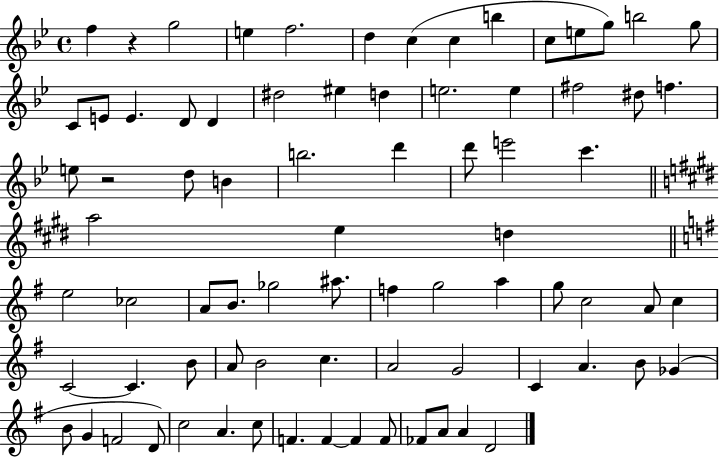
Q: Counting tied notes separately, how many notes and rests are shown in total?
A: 79